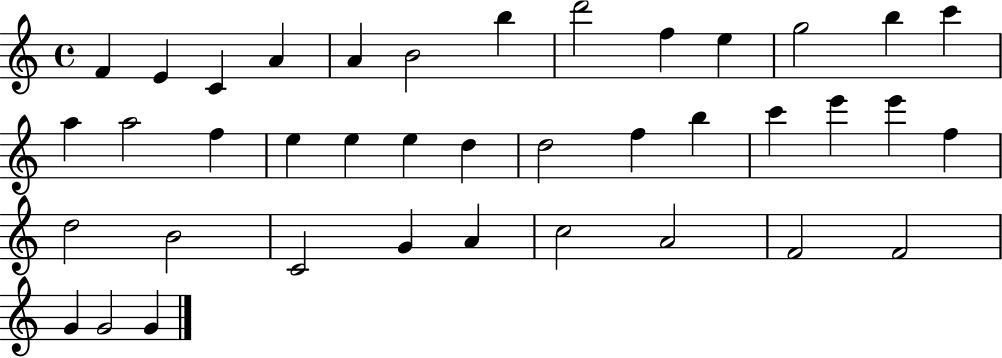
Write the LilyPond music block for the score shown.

{
  \clef treble
  \time 4/4
  \defaultTimeSignature
  \key c \major
  f'4 e'4 c'4 a'4 | a'4 b'2 b''4 | d'''2 f''4 e''4 | g''2 b''4 c'''4 | \break a''4 a''2 f''4 | e''4 e''4 e''4 d''4 | d''2 f''4 b''4 | c'''4 e'''4 e'''4 f''4 | \break d''2 b'2 | c'2 g'4 a'4 | c''2 a'2 | f'2 f'2 | \break g'4 g'2 g'4 | \bar "|."
}